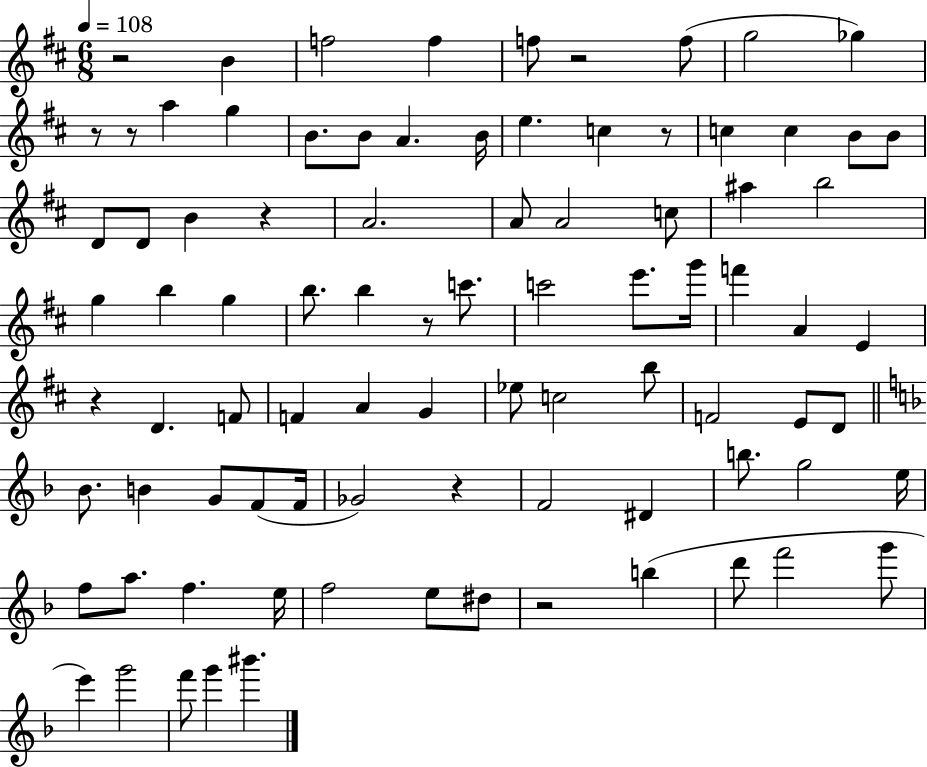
{
  \clef treble
  \numericTimeSignature
  \time 6/8
  \key d \major
  \tempo 4 = 108
  r2 b'4 | f''2 f''4 | f''8 r2 f''8( | g''2 ges''4) | \break r8 r8 a''4 g''4 | b'8. b'8 a'4. b'16 | e''4. c''4 r8 | c''4 c''4 b'8 b'8 | \break d'8 d'8 b'4 r4 | a'2. | a'8 a'2 c''8 | ais''4 b''2 | \break g''4 b''4 g''4 | b''8. b''4 r8 c'''8. | c'''2 e'''8. g'''16 | f'''4 a'4 e'4 | \break r4 d'4. f'8 | f'4 a'4 g'4 | ees''8 c''2 b''8 | f'2 e'8 d'8 | \break \bar "||" \break \key f \major bes'8. b'4 g'8 f'8( f'16 | ges'2) r4 | f'2 dis'4 | b''8. g''2 e''16 | \break f''8 a''8. f''4. e''16 | f''2 e''8 dis''8 | r2 b''4( | d'''8 f'''2 g'''8 | \break e'''4) g'''2 | f'''8 g'''4 bis'''4. | \bar "|."
}